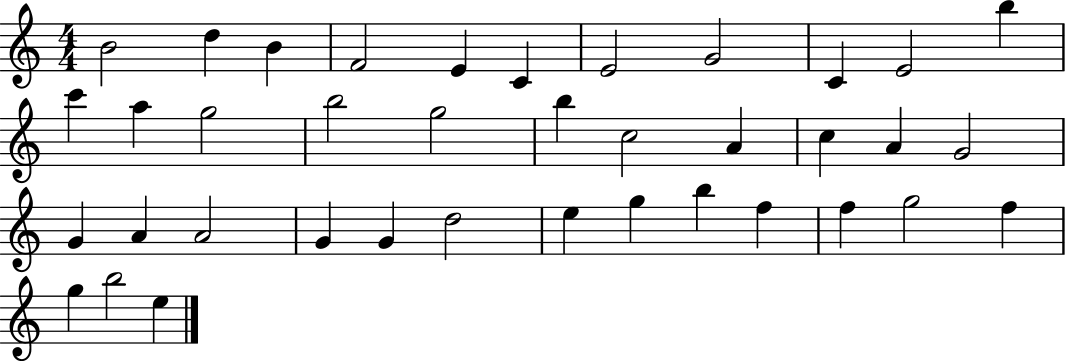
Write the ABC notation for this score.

X:1
T:
M:4/4
L:1/8
K:C
B4 d2 B2 | F4 E2 C2 | E4 G4 | C2 E4 b2 |
c'2 a2 g4 | b4 g4 | b2 c4 A2 | c2 A2 G4 |
G2 A2 A4 | G2 G2 d4 | e2 g2 b2 f2 | f2 g4 f2 |
g2 b4 e2 |]